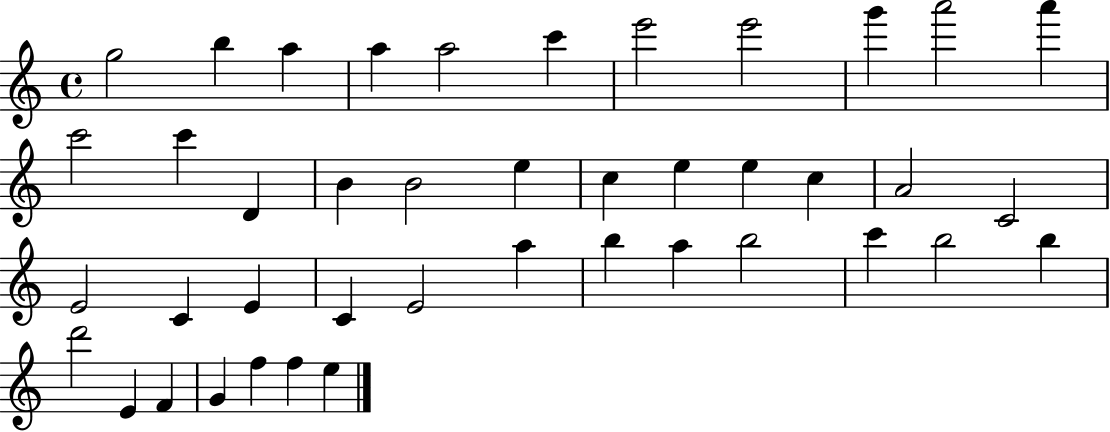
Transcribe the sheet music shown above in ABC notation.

X:1
T:
M:C
L:1/8
K:C
g4 b2 a2 | a2 a4 c'2 | e'4 e'4 | g'2 a'4 a'2 |
c'4 c'2 D2 | B2 B4 e2 | c2 e2 e2 c2 | A4 C4 |
E4 C2 E2 | C2 E4 a2 | b2 a2 b4 | c'2 b4 b2 |
d'4 E2 F2 | G2 f2 f2 e2 |]